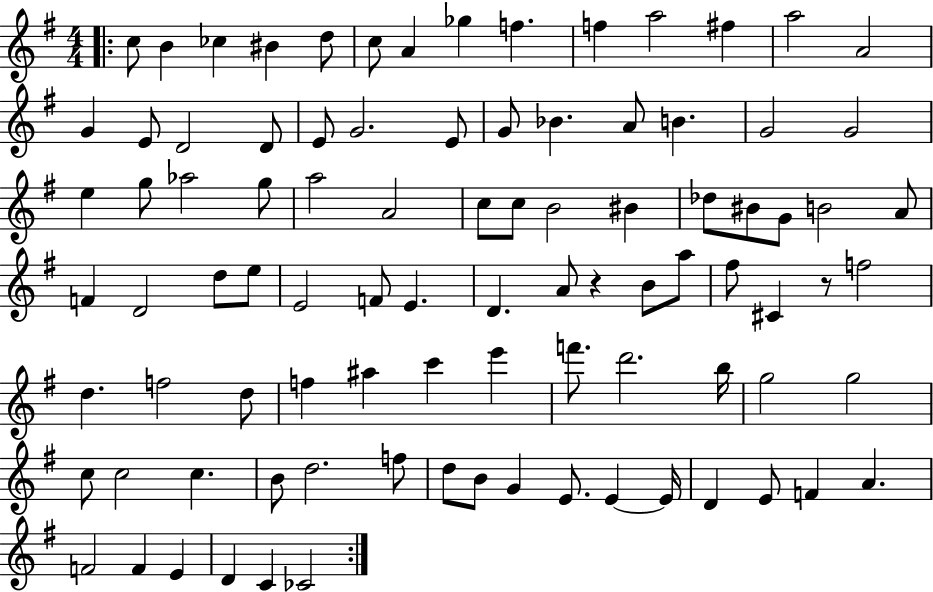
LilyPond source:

{
  \clef treble
  \numericTimeSignature
  \time 4/4
  \key g \major
  \repeat volta 2 { \bar ".|:" c''8 b'4 ces''4 bis'4 d''8 | c''8 a'4 ges''4 f''4. | f''4 a''2 fis''4 | a''2 a'2 | \break g'4 e'8 d'2 d'8 | e'8 g'2. e'8 | g'8 bes'4. a'8 b'4. | g'2 g'2 | \break e''4 g''8 aes''2 g''8 | a''2 a'2 | c''8 c''8 b'2 bis'4 | des''8 bis'8 g'8 b'2 a'8 | \break f'4 d'2 d''8 e''8 | e'2 f'8 e'4. | d'4. a'8 r4 b'8 a''8 | fis''8 cis'4 r8 f''2 | \break d''4. f''2 d''8 | f''4 ais''4 c'''4 e'''4 | f'''8. d'''2. b''16 | g''2 g''2 | \break c''8 c''2 c''4. | b'8 d''2. f''8 | d''8 b'8 g'4 e'8. e'4~ e'16 | d'4 e'8 f'4 a'4. | \break f'2 f'4 e'4 | d'4 c'4 ces'2 | }
}